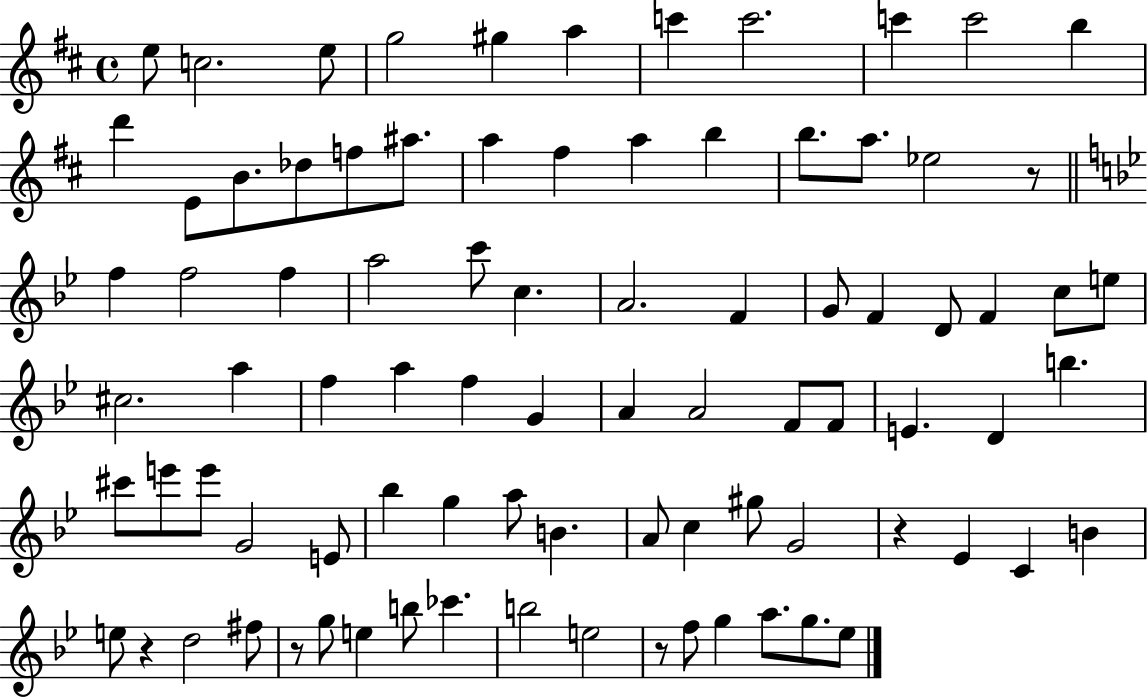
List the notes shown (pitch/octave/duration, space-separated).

E5/e C5/h. E5/e G5/h G#5/q A5/q C6/q C6/h. C6/q C6/h B5/q D6/q E4/e B4/e. Db5/e F5/e A#5/e. A5/q F#5/q A5/q B5/q B5/e. A5/e. Eb5/h R/e F5/q F5/h F5/q A5/h C6/e C5/q. A4/h. F4/q G4/e F4/q D4/e F4/q C5/e E5/e C#5/h. A5/q F5/q A5/q F5/q G4/q A4/q A4/h F4/e F4/e E4/q. D4/q B5/q. C#6/e E6/e E6/e G4/h E4/e Bb5/q G5/q A5/e B4/q. A4/e C5/q G#5/e G4/h R/q Eb4/q C4/q B4/q E5/e R/q D5/h F#5/e R/e G5/e E5/q B5/e Cb6/q. B5/h E5/h R/e F5/e G5/q A5/e. G5/e. Eb5/e